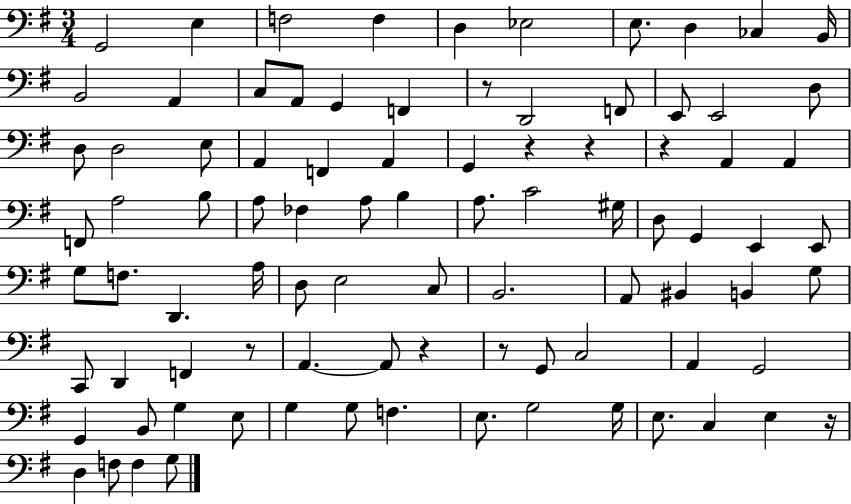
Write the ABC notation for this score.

X:1
T:
M:3/4
L:1/8
K:G clef=bass
G,,4 E,2 | =F,4 =F,2 | D,2 _E,4 | E,3/2 D,2 _C,2 B,,/2 |
B,,4 A,,2 | C, A,, G,,2 =F,,2 | z D,,4 =F,, | E,, E,,4 D, |
D, D,4 E, | A,,2 =F,,2 A,,2 | G,,2 z2 z2 | z2 A,,2 A,,2 |
=F,, A,4 B, | A, _F,2 A, B,2 | A,3/2 C4 ^G,/2 | D, G,,2 E,,2 E,, |
G, =F,3/2 D,,3 A,/2 | D, E,4 C, | B,,6 | A,, ^B,,2 =B,,2 G, |
C,, D,,2 =F,,2 z | A,,3- A,, z2 | z G,, C,4 | A,,2 G,,4 |
G,,2 B,, G,2 E, | G,2 G, =F,3 | E,3/2 G,4 G,/2 | E,3/2 C,2 E,2 z/2 |
D,2 =F, =F,2 G, |]